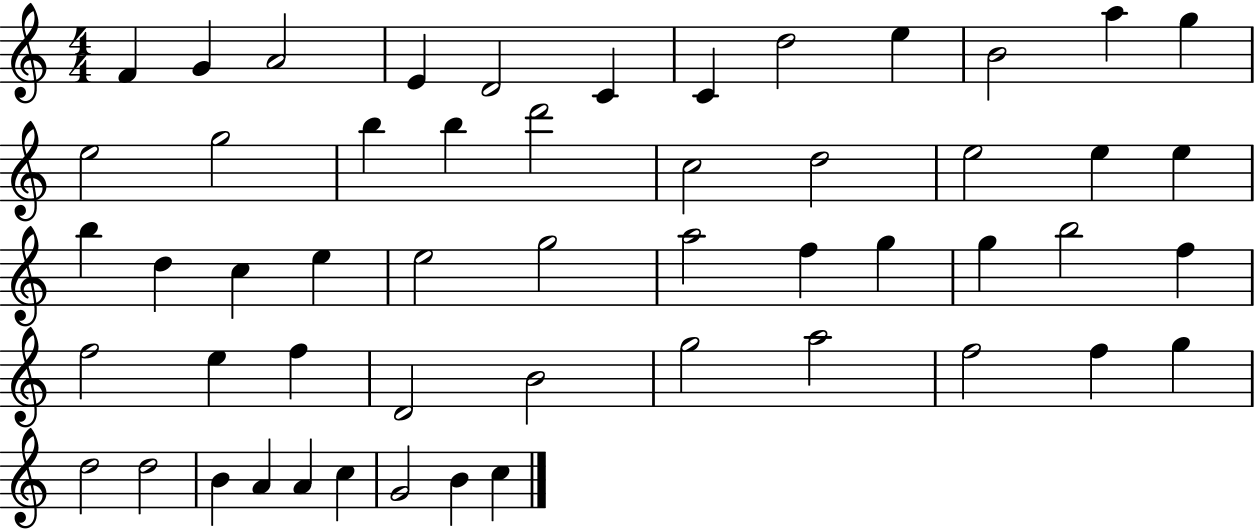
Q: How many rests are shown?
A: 0